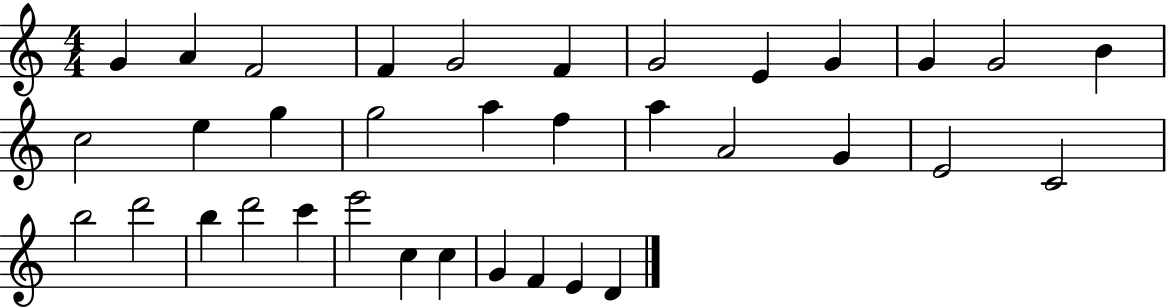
X:1
T:
M:4/4
L:1/8
K:C
G2 A2 F4 | F2 G4 F2 | G4 E2 G2 | G2 G4 B2 |
c4 e2 g2 | g4 a2 f2 | a2 A4 G2 | E4 C4 |
b4 d'4 | b2 d'4 c'2 | e'4 c2 c2 | G2 F2 E2 D2 |]